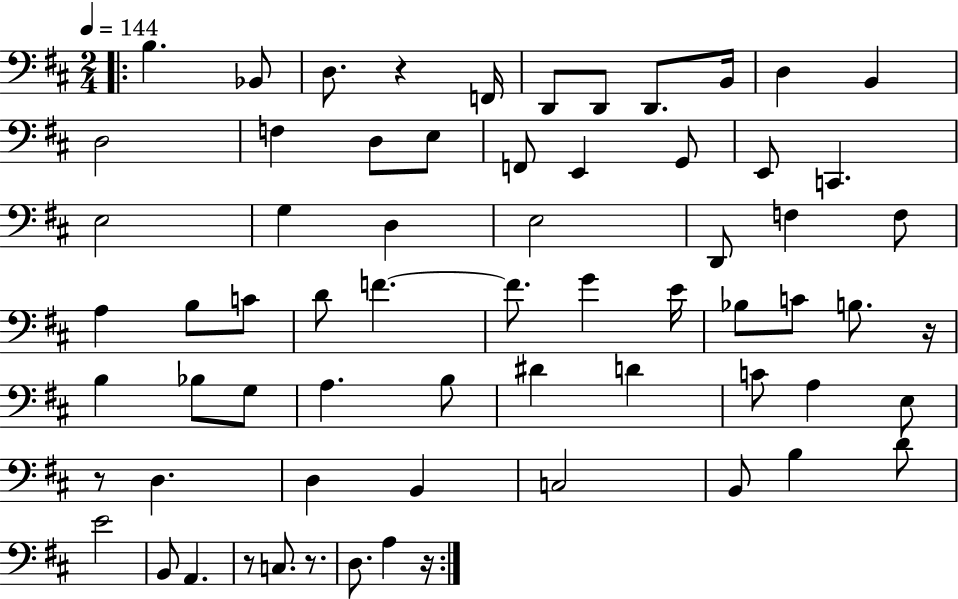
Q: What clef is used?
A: bass